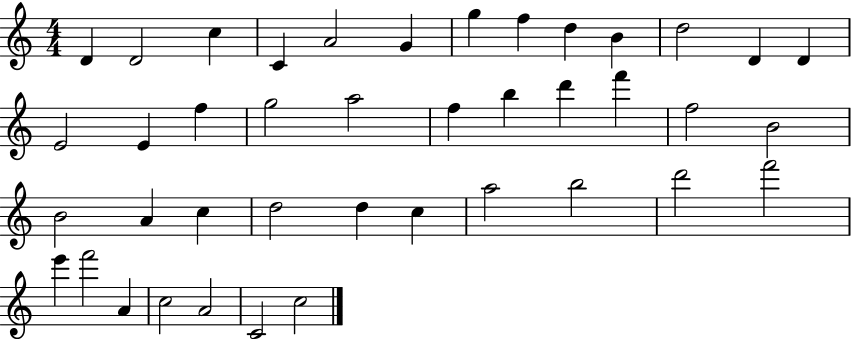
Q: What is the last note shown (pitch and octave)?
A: C5